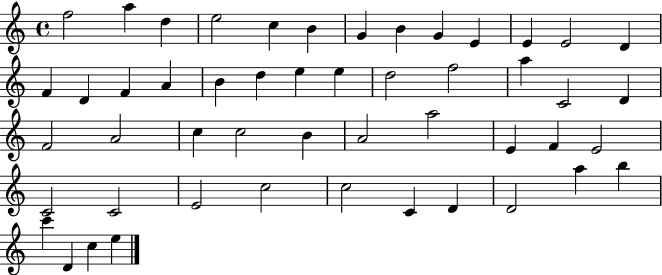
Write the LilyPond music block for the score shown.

{
  \clef treble
  \time 4/4
  \defaultTimeSignature
  \key c \major
  f''2 a''4 d''4 | e''2 c''4 b'4 | g'4 b'4 g'4 e'4 | e'4 e'2 d'4 | \break f'4 d'4 f'4 a'4 | b'4 d''4 e''4 e''4 | d''2 f''2 | a''4 c'2 d'4 | \break f'2 a'2 | c''4 c''2 b'4 | a'2 a''2 | e'4 f'4 e'2 | \break c'2 c'2 | e'2 c''2 | c''2 c'4 d'4 | d'2 a''4 b''4 | \break c'''4 d'4 c''4 e''4 | \bar "|."
}